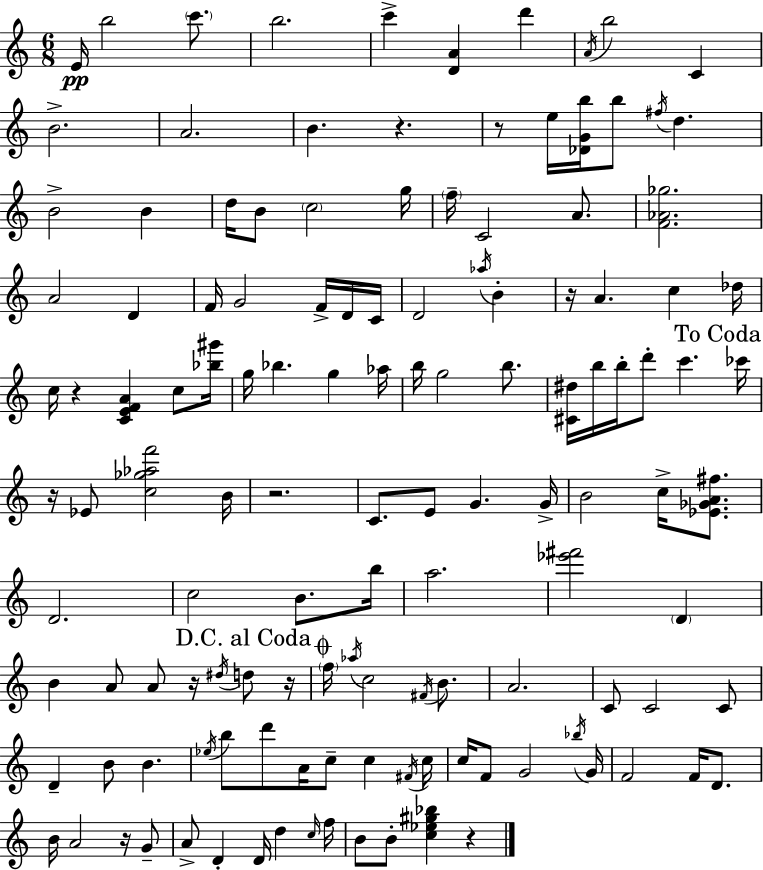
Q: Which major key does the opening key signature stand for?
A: C major